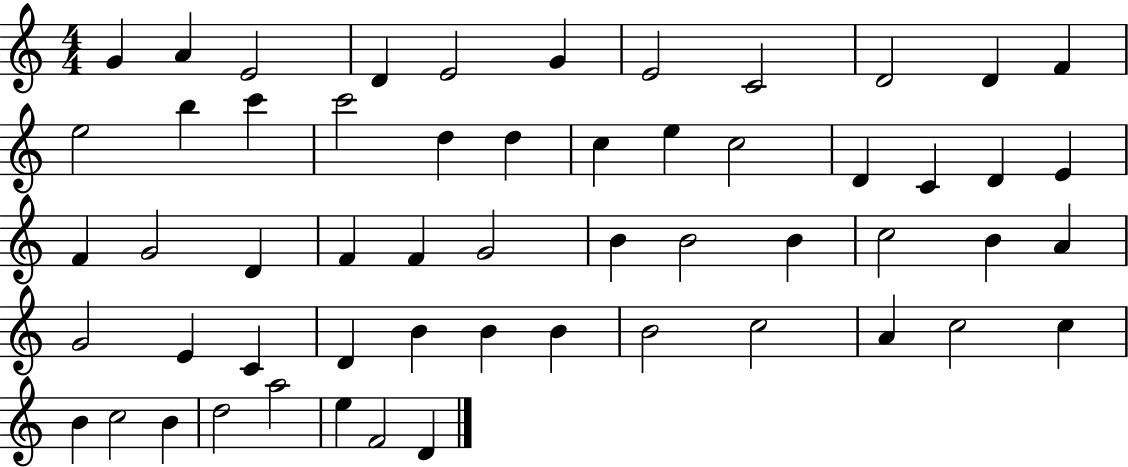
X:1
T:
M:4/4
L:1/8
K:C
G2 A2 E4 | D2 E4 G2 | E4 C4 | D4 D2 F2 |
e4 b2 c'2 | c'4 d2 d2 | c2 e2 c4 | D2 C2 D2 E2 |
F2 G4 D2 | F2 F2 G4 | B2 B4 B2 | c4 B2 A2 |
G4 E2 C2 | D2 B2 B2 B2 | B4 c4 | A2 c4 c2 |
B2 c4 B2 | d4 a4 | e2 F4 D2 |]